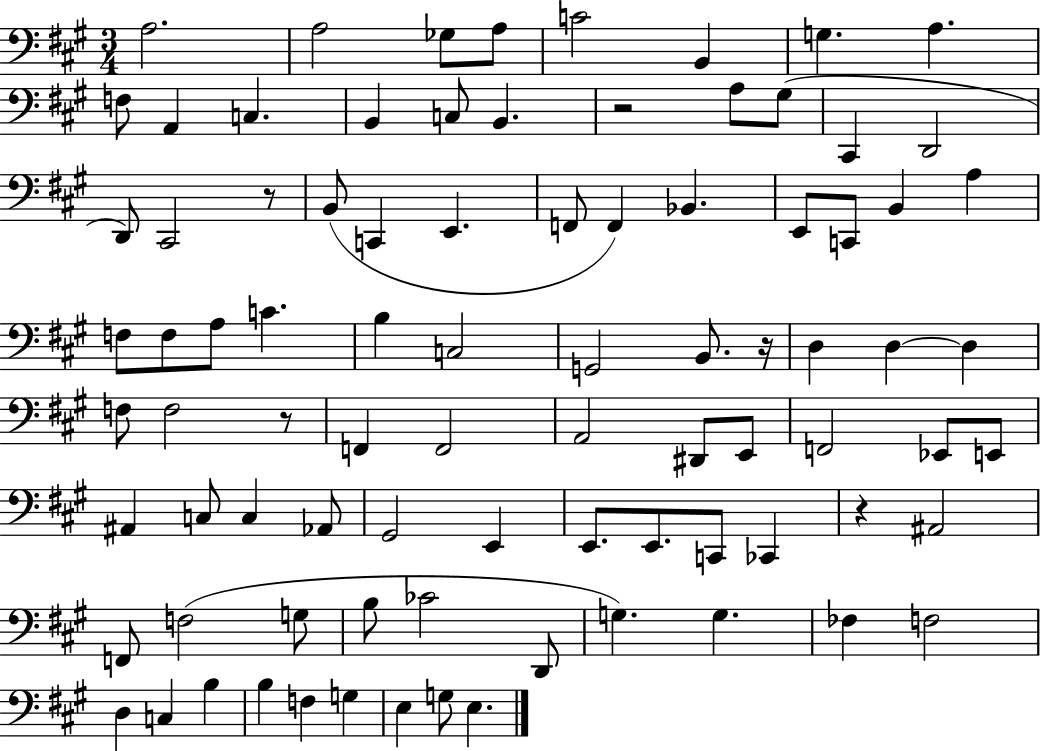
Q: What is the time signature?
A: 3/4